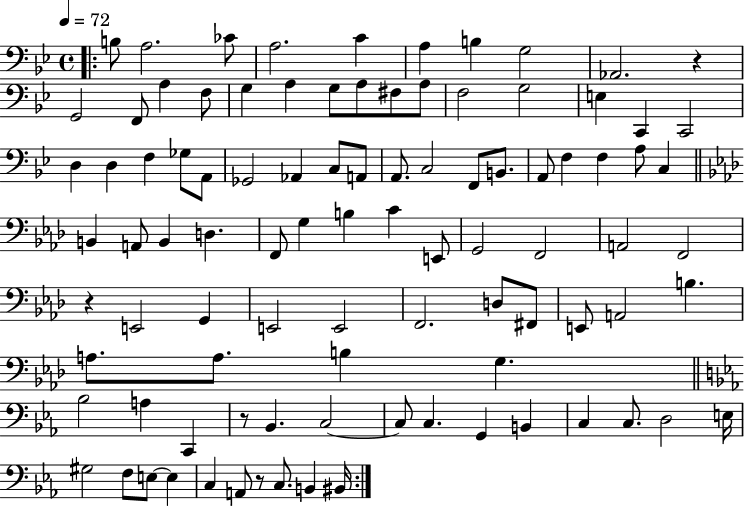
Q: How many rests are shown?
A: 4